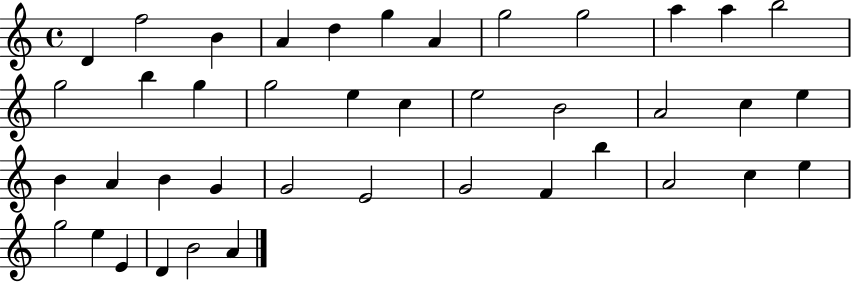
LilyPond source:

{
  \clef treble
  \time 4/4
  \defaultTimeSignature
  \key c \major
  d'4 f''2 b'4 | a'4 d''4 g''4 a'4 | g''2 g''2 | a''4 a''4 b''2 | \break g''2 b''4 g''4 | g''2 e''4 c''4 | e''2 b'2 | a'2 c''4 e''4 | \break b'4 a'4 b'4 g'4 | g'2 e'2 | g'2 f'4 b''4 | a'2 c''4 e''4 | \break g''2 e''4 e'4 | d'4 b'2 a'4 | \bar "|."
}